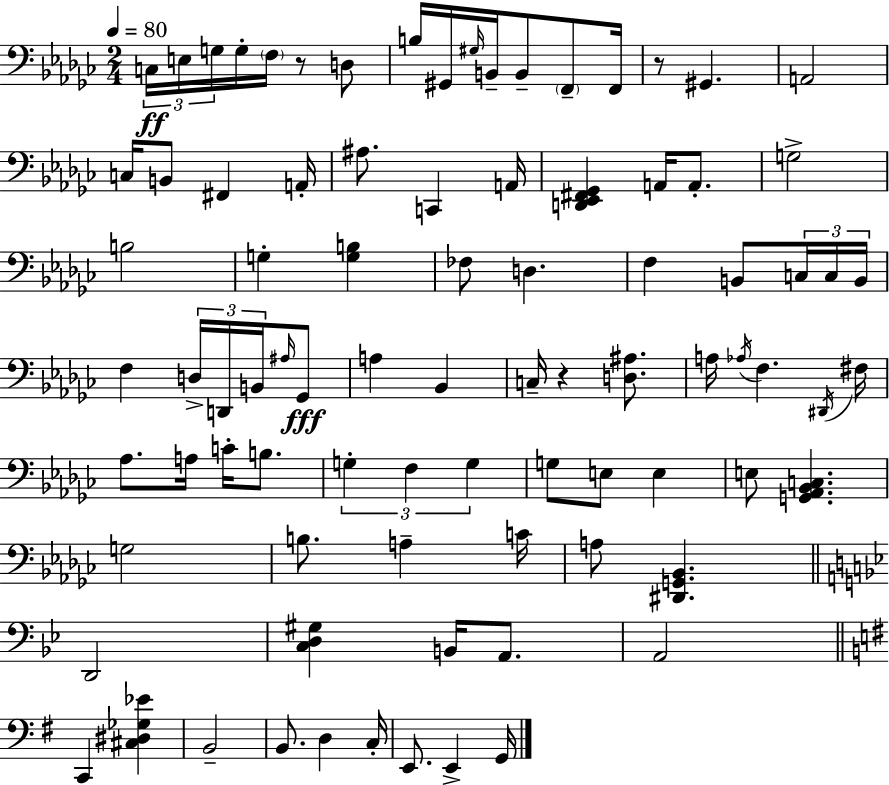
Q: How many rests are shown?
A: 3